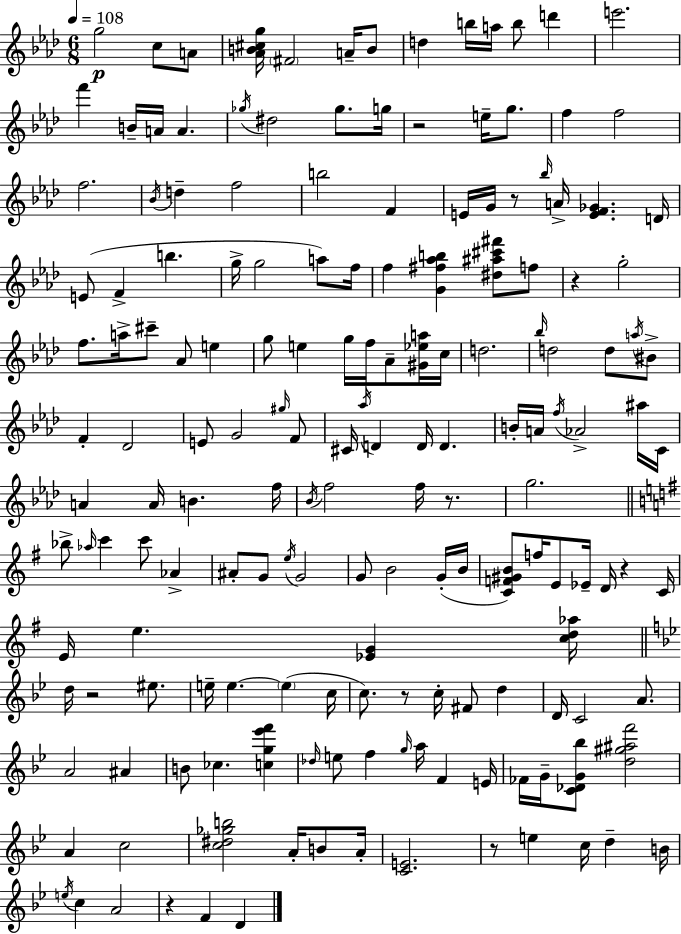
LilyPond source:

{
  \clef treble
  \numericTimeSignature
  \time 6/8
  \key f \minor
  \tempo 4 = 108
  g''2\p c''8 a'8 | <aes' b' cis'' g''>16 \parenthesize fis'2 a'16-- b'8 | d''4 b''16 a''16 b''8 d'''4 | e'''2. | \break f'''4 b'16-- a'16 a'4. | \acciaccatura { ges''16 } dis''2 ges''8. g''16 | r2 e''16-- g''8. | f''4 f''2 | \break f''2. | \acciaccatura { bes'16 } d''4-- f''2 | b''2 f'4 | e'16 g'16 r8 \grace { bes''16 } a'16-> <e' f' ges'>4. d'16 | \break e'8( f'4-> b''4. | g''16-> g''2 a''8) f''16 | f''4 <g' fis'' aes'' b''>4 <dis'' ais'' cis''' fis'''>8 f''8 | r4 g''2-. | \break f''8. a''16-> cis'''8-- aes'8 e''4 | g''8 e''4 g''16 f''16 aes'8-- <gis' ees'' a''>16 c''16 | d''2. | \grace { bes''16 } d''2 d''8 \acciaccatura { a''16 } bis'8-> | \break f'4-. des'2 | e'8 g'2 \grace { gis''16 } f'8 | cis'16 \acciaccatura { aes''16 } d'4 d'16 d'4. | b'16-. a'16 \acciaccatura { f''16 } aes'2-> ais''16 c'16 | \break a'4 a'16 b'4. f''16 | \acciaccatura { bes'16 } f''2 f''16 r8. | g''2. | \bar "||" \break \key g \major bes''8-> \grace { aes''16 } c'''4 c'''8 aes'4-> | ais'8-. g'8 \acciaccatura { e''16 } g'2 | g'8 b'2 g'16-.( b'16 | <c' f' gis' b'>8) f''16 e'8 ees'16-- d'16 r4 c'16 | \break e'16 e''4. <ees' g'>4 <c'' d'' aes''>16 | \bar "||" \break \key bes \major d''16 r2 eis''8. | e''16-- e''4.~ \parenthesize e''4( c''16 | c''8.) r8 c''16-. fis'8 d''4 | d'16 c'2 a'8. | \break a'2 ais'4 | b'8 ces''4. <c'' g'' ees''' f'''>4 | \grace { des''16 } e''8 f''4 \grace { g''16 } a''16 f'4 e'16 | fes'16 g'16-- <c' des' g' bes''>8 <d'' gis'' ais'' f'''>2 | \break a'4 c''2 | <c'' dis'' ges'' b''>2 a'16-. b'8 a'16-. | <c' e'>2. | r8 e''4 c''16 d''4-- b'16 | \break \acciaccatura { e''16 } c''4 a'2 | r4 f'4 d'4 | \bar "|."
}